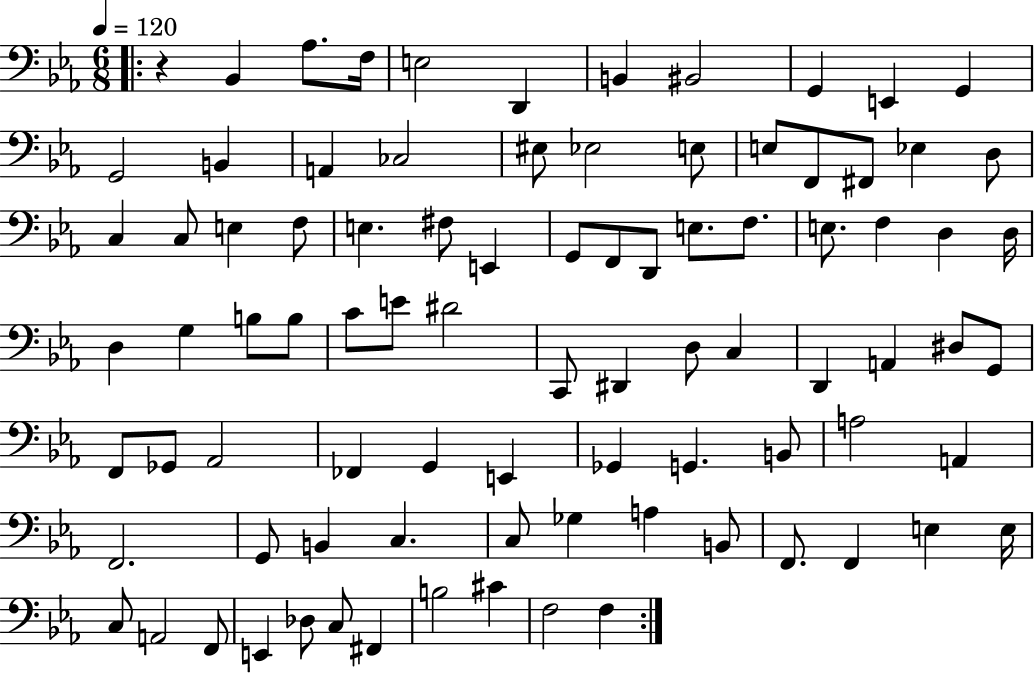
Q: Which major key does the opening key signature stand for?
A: Eb major